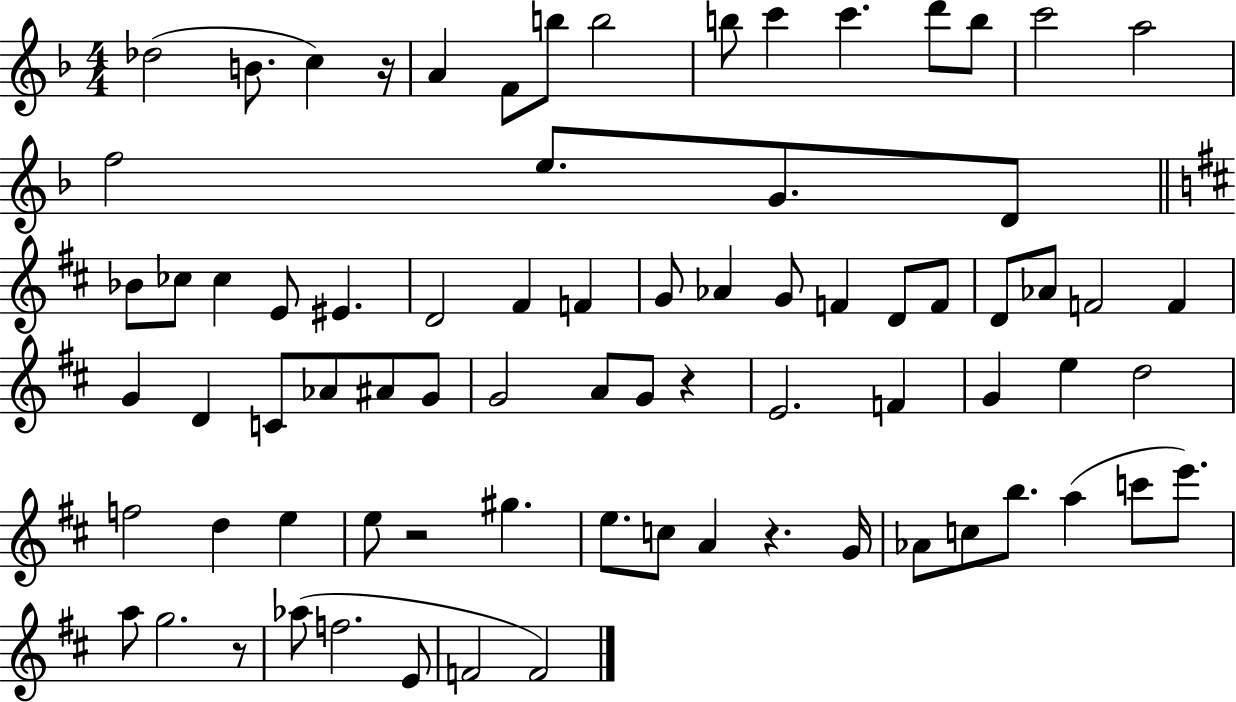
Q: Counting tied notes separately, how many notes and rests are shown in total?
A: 77